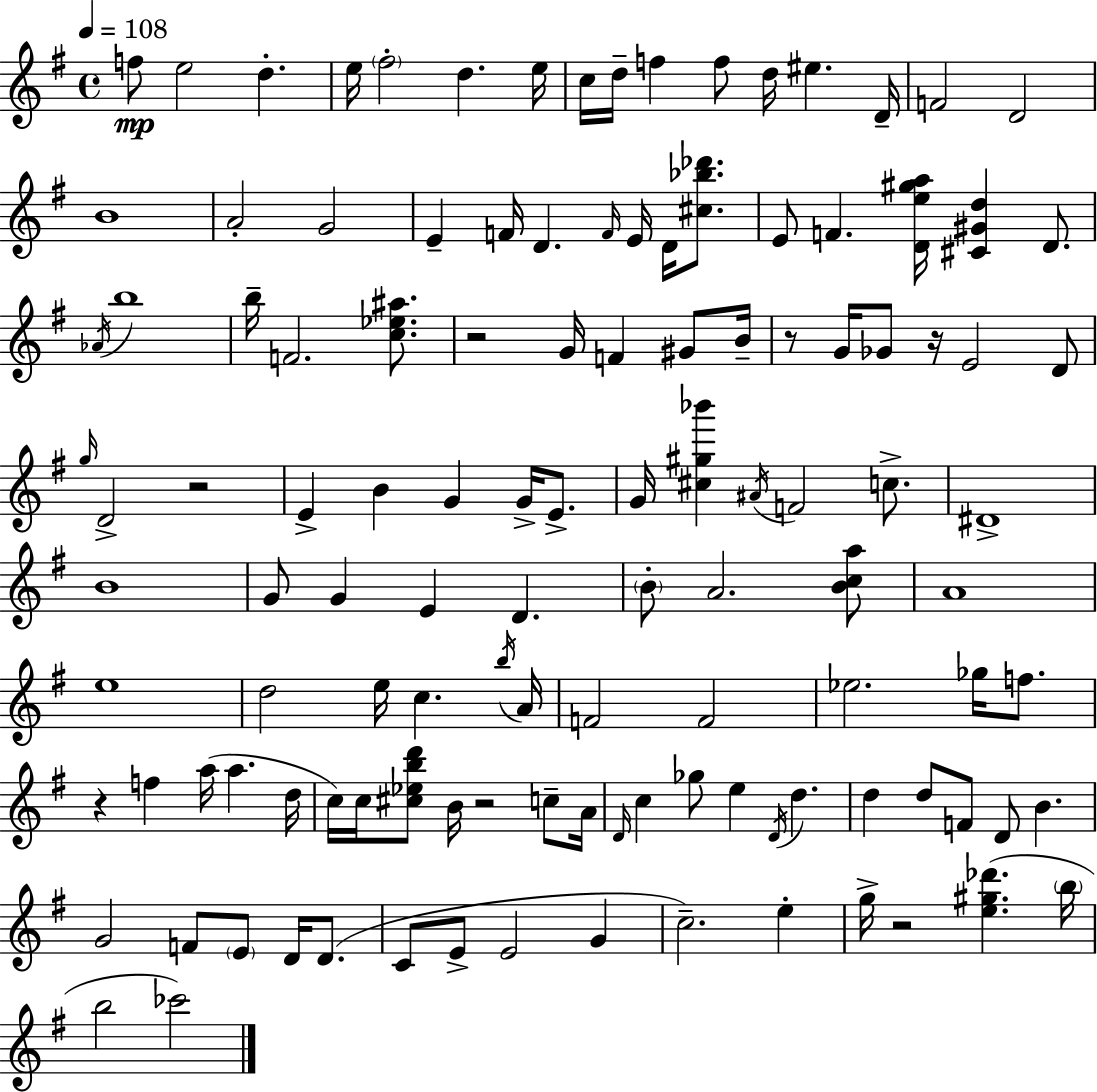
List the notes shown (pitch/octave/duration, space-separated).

F5/e E5/h D5/q. E5/s F#5/h D5/q. E5/s C5/s D5/s F5/q F5/e D5/s E#5/q. D4/s F4/h D4/h B4/w A4/h G4/h E4/q F4/s D4/q. {F4/s} E4/s D4/s [C#5,Bb5,Db6]/e. E4/e F4/q. [D4,E5,G#5,A5]/s [C#4,G#4,D5]/q D4/e. {Ab4/s} B5/w B5/s F4/h. [C5,Eb5,A#5]/e. R/h G4/s F4/q G#4/e B4/s R/e G4/s Gb4/e R/s E4/h D4/e {G5/s} D4/h R/h E4/q B4/q G4/q G4/s E4/e. G4/s [C#5,G#5,Bb6]/q {A#4/s} F4/h C5/e. D#4/w B4/w G4/e G4/q E4/q D4/q. B4/e A4/h. [B4,C5,A5]/e A4/w E5/w D5/h E5/s C5/q. {B5/s} A4/s F4/h F4/h Eb5/h. Gb5/s F5/e. R/q F5/q A5/s A5/q. D5/s C5/s C5/s [C#5,Eb5,B5,D6]/e B4/s R/h C5/e A4/s {D4/s} C5/q Gb5/e E5/q {D4/s} D5/q. D5/q D5/e F4/e D4/e B4/q. G4/h F4/e E4/e D4/s D4/e. C4/e E4/e E4/h G4/q C5/h. E5/q G5/s R/h [E5,G#5,Db6]/q. B5/s B5/h Cb6/h